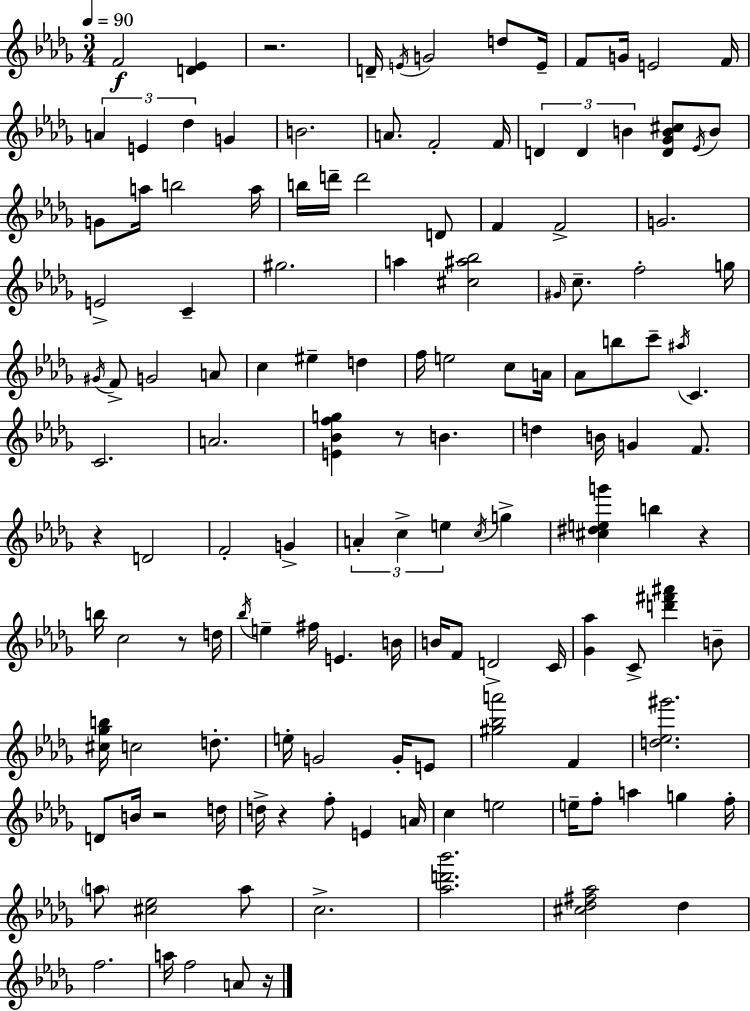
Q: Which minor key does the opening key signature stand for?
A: Bb minor